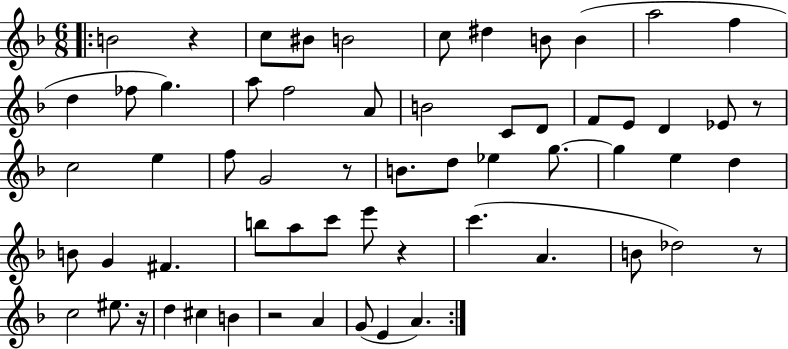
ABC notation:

X:1
T:
M:6/8
L:1/8
K:F
|: =B4 z2 | c ^B =B4 | c ^d2 =B (=B2 | a4 f2 |
d2 _f g3) | a f4 A | =B4 C D | F E D2 _E z |
c4 e2 | f G4 z | =B3/2 d _e2 g3/2- | g2 e2 d2 |
=B G2 ^F3 | =b a c' e' z2 | (c'3 A3 | =B _d4) z |
c4 ^e3/2 z/2 | d2 ^c2 =B2 | z4 A2 | (G E2 A3) :|